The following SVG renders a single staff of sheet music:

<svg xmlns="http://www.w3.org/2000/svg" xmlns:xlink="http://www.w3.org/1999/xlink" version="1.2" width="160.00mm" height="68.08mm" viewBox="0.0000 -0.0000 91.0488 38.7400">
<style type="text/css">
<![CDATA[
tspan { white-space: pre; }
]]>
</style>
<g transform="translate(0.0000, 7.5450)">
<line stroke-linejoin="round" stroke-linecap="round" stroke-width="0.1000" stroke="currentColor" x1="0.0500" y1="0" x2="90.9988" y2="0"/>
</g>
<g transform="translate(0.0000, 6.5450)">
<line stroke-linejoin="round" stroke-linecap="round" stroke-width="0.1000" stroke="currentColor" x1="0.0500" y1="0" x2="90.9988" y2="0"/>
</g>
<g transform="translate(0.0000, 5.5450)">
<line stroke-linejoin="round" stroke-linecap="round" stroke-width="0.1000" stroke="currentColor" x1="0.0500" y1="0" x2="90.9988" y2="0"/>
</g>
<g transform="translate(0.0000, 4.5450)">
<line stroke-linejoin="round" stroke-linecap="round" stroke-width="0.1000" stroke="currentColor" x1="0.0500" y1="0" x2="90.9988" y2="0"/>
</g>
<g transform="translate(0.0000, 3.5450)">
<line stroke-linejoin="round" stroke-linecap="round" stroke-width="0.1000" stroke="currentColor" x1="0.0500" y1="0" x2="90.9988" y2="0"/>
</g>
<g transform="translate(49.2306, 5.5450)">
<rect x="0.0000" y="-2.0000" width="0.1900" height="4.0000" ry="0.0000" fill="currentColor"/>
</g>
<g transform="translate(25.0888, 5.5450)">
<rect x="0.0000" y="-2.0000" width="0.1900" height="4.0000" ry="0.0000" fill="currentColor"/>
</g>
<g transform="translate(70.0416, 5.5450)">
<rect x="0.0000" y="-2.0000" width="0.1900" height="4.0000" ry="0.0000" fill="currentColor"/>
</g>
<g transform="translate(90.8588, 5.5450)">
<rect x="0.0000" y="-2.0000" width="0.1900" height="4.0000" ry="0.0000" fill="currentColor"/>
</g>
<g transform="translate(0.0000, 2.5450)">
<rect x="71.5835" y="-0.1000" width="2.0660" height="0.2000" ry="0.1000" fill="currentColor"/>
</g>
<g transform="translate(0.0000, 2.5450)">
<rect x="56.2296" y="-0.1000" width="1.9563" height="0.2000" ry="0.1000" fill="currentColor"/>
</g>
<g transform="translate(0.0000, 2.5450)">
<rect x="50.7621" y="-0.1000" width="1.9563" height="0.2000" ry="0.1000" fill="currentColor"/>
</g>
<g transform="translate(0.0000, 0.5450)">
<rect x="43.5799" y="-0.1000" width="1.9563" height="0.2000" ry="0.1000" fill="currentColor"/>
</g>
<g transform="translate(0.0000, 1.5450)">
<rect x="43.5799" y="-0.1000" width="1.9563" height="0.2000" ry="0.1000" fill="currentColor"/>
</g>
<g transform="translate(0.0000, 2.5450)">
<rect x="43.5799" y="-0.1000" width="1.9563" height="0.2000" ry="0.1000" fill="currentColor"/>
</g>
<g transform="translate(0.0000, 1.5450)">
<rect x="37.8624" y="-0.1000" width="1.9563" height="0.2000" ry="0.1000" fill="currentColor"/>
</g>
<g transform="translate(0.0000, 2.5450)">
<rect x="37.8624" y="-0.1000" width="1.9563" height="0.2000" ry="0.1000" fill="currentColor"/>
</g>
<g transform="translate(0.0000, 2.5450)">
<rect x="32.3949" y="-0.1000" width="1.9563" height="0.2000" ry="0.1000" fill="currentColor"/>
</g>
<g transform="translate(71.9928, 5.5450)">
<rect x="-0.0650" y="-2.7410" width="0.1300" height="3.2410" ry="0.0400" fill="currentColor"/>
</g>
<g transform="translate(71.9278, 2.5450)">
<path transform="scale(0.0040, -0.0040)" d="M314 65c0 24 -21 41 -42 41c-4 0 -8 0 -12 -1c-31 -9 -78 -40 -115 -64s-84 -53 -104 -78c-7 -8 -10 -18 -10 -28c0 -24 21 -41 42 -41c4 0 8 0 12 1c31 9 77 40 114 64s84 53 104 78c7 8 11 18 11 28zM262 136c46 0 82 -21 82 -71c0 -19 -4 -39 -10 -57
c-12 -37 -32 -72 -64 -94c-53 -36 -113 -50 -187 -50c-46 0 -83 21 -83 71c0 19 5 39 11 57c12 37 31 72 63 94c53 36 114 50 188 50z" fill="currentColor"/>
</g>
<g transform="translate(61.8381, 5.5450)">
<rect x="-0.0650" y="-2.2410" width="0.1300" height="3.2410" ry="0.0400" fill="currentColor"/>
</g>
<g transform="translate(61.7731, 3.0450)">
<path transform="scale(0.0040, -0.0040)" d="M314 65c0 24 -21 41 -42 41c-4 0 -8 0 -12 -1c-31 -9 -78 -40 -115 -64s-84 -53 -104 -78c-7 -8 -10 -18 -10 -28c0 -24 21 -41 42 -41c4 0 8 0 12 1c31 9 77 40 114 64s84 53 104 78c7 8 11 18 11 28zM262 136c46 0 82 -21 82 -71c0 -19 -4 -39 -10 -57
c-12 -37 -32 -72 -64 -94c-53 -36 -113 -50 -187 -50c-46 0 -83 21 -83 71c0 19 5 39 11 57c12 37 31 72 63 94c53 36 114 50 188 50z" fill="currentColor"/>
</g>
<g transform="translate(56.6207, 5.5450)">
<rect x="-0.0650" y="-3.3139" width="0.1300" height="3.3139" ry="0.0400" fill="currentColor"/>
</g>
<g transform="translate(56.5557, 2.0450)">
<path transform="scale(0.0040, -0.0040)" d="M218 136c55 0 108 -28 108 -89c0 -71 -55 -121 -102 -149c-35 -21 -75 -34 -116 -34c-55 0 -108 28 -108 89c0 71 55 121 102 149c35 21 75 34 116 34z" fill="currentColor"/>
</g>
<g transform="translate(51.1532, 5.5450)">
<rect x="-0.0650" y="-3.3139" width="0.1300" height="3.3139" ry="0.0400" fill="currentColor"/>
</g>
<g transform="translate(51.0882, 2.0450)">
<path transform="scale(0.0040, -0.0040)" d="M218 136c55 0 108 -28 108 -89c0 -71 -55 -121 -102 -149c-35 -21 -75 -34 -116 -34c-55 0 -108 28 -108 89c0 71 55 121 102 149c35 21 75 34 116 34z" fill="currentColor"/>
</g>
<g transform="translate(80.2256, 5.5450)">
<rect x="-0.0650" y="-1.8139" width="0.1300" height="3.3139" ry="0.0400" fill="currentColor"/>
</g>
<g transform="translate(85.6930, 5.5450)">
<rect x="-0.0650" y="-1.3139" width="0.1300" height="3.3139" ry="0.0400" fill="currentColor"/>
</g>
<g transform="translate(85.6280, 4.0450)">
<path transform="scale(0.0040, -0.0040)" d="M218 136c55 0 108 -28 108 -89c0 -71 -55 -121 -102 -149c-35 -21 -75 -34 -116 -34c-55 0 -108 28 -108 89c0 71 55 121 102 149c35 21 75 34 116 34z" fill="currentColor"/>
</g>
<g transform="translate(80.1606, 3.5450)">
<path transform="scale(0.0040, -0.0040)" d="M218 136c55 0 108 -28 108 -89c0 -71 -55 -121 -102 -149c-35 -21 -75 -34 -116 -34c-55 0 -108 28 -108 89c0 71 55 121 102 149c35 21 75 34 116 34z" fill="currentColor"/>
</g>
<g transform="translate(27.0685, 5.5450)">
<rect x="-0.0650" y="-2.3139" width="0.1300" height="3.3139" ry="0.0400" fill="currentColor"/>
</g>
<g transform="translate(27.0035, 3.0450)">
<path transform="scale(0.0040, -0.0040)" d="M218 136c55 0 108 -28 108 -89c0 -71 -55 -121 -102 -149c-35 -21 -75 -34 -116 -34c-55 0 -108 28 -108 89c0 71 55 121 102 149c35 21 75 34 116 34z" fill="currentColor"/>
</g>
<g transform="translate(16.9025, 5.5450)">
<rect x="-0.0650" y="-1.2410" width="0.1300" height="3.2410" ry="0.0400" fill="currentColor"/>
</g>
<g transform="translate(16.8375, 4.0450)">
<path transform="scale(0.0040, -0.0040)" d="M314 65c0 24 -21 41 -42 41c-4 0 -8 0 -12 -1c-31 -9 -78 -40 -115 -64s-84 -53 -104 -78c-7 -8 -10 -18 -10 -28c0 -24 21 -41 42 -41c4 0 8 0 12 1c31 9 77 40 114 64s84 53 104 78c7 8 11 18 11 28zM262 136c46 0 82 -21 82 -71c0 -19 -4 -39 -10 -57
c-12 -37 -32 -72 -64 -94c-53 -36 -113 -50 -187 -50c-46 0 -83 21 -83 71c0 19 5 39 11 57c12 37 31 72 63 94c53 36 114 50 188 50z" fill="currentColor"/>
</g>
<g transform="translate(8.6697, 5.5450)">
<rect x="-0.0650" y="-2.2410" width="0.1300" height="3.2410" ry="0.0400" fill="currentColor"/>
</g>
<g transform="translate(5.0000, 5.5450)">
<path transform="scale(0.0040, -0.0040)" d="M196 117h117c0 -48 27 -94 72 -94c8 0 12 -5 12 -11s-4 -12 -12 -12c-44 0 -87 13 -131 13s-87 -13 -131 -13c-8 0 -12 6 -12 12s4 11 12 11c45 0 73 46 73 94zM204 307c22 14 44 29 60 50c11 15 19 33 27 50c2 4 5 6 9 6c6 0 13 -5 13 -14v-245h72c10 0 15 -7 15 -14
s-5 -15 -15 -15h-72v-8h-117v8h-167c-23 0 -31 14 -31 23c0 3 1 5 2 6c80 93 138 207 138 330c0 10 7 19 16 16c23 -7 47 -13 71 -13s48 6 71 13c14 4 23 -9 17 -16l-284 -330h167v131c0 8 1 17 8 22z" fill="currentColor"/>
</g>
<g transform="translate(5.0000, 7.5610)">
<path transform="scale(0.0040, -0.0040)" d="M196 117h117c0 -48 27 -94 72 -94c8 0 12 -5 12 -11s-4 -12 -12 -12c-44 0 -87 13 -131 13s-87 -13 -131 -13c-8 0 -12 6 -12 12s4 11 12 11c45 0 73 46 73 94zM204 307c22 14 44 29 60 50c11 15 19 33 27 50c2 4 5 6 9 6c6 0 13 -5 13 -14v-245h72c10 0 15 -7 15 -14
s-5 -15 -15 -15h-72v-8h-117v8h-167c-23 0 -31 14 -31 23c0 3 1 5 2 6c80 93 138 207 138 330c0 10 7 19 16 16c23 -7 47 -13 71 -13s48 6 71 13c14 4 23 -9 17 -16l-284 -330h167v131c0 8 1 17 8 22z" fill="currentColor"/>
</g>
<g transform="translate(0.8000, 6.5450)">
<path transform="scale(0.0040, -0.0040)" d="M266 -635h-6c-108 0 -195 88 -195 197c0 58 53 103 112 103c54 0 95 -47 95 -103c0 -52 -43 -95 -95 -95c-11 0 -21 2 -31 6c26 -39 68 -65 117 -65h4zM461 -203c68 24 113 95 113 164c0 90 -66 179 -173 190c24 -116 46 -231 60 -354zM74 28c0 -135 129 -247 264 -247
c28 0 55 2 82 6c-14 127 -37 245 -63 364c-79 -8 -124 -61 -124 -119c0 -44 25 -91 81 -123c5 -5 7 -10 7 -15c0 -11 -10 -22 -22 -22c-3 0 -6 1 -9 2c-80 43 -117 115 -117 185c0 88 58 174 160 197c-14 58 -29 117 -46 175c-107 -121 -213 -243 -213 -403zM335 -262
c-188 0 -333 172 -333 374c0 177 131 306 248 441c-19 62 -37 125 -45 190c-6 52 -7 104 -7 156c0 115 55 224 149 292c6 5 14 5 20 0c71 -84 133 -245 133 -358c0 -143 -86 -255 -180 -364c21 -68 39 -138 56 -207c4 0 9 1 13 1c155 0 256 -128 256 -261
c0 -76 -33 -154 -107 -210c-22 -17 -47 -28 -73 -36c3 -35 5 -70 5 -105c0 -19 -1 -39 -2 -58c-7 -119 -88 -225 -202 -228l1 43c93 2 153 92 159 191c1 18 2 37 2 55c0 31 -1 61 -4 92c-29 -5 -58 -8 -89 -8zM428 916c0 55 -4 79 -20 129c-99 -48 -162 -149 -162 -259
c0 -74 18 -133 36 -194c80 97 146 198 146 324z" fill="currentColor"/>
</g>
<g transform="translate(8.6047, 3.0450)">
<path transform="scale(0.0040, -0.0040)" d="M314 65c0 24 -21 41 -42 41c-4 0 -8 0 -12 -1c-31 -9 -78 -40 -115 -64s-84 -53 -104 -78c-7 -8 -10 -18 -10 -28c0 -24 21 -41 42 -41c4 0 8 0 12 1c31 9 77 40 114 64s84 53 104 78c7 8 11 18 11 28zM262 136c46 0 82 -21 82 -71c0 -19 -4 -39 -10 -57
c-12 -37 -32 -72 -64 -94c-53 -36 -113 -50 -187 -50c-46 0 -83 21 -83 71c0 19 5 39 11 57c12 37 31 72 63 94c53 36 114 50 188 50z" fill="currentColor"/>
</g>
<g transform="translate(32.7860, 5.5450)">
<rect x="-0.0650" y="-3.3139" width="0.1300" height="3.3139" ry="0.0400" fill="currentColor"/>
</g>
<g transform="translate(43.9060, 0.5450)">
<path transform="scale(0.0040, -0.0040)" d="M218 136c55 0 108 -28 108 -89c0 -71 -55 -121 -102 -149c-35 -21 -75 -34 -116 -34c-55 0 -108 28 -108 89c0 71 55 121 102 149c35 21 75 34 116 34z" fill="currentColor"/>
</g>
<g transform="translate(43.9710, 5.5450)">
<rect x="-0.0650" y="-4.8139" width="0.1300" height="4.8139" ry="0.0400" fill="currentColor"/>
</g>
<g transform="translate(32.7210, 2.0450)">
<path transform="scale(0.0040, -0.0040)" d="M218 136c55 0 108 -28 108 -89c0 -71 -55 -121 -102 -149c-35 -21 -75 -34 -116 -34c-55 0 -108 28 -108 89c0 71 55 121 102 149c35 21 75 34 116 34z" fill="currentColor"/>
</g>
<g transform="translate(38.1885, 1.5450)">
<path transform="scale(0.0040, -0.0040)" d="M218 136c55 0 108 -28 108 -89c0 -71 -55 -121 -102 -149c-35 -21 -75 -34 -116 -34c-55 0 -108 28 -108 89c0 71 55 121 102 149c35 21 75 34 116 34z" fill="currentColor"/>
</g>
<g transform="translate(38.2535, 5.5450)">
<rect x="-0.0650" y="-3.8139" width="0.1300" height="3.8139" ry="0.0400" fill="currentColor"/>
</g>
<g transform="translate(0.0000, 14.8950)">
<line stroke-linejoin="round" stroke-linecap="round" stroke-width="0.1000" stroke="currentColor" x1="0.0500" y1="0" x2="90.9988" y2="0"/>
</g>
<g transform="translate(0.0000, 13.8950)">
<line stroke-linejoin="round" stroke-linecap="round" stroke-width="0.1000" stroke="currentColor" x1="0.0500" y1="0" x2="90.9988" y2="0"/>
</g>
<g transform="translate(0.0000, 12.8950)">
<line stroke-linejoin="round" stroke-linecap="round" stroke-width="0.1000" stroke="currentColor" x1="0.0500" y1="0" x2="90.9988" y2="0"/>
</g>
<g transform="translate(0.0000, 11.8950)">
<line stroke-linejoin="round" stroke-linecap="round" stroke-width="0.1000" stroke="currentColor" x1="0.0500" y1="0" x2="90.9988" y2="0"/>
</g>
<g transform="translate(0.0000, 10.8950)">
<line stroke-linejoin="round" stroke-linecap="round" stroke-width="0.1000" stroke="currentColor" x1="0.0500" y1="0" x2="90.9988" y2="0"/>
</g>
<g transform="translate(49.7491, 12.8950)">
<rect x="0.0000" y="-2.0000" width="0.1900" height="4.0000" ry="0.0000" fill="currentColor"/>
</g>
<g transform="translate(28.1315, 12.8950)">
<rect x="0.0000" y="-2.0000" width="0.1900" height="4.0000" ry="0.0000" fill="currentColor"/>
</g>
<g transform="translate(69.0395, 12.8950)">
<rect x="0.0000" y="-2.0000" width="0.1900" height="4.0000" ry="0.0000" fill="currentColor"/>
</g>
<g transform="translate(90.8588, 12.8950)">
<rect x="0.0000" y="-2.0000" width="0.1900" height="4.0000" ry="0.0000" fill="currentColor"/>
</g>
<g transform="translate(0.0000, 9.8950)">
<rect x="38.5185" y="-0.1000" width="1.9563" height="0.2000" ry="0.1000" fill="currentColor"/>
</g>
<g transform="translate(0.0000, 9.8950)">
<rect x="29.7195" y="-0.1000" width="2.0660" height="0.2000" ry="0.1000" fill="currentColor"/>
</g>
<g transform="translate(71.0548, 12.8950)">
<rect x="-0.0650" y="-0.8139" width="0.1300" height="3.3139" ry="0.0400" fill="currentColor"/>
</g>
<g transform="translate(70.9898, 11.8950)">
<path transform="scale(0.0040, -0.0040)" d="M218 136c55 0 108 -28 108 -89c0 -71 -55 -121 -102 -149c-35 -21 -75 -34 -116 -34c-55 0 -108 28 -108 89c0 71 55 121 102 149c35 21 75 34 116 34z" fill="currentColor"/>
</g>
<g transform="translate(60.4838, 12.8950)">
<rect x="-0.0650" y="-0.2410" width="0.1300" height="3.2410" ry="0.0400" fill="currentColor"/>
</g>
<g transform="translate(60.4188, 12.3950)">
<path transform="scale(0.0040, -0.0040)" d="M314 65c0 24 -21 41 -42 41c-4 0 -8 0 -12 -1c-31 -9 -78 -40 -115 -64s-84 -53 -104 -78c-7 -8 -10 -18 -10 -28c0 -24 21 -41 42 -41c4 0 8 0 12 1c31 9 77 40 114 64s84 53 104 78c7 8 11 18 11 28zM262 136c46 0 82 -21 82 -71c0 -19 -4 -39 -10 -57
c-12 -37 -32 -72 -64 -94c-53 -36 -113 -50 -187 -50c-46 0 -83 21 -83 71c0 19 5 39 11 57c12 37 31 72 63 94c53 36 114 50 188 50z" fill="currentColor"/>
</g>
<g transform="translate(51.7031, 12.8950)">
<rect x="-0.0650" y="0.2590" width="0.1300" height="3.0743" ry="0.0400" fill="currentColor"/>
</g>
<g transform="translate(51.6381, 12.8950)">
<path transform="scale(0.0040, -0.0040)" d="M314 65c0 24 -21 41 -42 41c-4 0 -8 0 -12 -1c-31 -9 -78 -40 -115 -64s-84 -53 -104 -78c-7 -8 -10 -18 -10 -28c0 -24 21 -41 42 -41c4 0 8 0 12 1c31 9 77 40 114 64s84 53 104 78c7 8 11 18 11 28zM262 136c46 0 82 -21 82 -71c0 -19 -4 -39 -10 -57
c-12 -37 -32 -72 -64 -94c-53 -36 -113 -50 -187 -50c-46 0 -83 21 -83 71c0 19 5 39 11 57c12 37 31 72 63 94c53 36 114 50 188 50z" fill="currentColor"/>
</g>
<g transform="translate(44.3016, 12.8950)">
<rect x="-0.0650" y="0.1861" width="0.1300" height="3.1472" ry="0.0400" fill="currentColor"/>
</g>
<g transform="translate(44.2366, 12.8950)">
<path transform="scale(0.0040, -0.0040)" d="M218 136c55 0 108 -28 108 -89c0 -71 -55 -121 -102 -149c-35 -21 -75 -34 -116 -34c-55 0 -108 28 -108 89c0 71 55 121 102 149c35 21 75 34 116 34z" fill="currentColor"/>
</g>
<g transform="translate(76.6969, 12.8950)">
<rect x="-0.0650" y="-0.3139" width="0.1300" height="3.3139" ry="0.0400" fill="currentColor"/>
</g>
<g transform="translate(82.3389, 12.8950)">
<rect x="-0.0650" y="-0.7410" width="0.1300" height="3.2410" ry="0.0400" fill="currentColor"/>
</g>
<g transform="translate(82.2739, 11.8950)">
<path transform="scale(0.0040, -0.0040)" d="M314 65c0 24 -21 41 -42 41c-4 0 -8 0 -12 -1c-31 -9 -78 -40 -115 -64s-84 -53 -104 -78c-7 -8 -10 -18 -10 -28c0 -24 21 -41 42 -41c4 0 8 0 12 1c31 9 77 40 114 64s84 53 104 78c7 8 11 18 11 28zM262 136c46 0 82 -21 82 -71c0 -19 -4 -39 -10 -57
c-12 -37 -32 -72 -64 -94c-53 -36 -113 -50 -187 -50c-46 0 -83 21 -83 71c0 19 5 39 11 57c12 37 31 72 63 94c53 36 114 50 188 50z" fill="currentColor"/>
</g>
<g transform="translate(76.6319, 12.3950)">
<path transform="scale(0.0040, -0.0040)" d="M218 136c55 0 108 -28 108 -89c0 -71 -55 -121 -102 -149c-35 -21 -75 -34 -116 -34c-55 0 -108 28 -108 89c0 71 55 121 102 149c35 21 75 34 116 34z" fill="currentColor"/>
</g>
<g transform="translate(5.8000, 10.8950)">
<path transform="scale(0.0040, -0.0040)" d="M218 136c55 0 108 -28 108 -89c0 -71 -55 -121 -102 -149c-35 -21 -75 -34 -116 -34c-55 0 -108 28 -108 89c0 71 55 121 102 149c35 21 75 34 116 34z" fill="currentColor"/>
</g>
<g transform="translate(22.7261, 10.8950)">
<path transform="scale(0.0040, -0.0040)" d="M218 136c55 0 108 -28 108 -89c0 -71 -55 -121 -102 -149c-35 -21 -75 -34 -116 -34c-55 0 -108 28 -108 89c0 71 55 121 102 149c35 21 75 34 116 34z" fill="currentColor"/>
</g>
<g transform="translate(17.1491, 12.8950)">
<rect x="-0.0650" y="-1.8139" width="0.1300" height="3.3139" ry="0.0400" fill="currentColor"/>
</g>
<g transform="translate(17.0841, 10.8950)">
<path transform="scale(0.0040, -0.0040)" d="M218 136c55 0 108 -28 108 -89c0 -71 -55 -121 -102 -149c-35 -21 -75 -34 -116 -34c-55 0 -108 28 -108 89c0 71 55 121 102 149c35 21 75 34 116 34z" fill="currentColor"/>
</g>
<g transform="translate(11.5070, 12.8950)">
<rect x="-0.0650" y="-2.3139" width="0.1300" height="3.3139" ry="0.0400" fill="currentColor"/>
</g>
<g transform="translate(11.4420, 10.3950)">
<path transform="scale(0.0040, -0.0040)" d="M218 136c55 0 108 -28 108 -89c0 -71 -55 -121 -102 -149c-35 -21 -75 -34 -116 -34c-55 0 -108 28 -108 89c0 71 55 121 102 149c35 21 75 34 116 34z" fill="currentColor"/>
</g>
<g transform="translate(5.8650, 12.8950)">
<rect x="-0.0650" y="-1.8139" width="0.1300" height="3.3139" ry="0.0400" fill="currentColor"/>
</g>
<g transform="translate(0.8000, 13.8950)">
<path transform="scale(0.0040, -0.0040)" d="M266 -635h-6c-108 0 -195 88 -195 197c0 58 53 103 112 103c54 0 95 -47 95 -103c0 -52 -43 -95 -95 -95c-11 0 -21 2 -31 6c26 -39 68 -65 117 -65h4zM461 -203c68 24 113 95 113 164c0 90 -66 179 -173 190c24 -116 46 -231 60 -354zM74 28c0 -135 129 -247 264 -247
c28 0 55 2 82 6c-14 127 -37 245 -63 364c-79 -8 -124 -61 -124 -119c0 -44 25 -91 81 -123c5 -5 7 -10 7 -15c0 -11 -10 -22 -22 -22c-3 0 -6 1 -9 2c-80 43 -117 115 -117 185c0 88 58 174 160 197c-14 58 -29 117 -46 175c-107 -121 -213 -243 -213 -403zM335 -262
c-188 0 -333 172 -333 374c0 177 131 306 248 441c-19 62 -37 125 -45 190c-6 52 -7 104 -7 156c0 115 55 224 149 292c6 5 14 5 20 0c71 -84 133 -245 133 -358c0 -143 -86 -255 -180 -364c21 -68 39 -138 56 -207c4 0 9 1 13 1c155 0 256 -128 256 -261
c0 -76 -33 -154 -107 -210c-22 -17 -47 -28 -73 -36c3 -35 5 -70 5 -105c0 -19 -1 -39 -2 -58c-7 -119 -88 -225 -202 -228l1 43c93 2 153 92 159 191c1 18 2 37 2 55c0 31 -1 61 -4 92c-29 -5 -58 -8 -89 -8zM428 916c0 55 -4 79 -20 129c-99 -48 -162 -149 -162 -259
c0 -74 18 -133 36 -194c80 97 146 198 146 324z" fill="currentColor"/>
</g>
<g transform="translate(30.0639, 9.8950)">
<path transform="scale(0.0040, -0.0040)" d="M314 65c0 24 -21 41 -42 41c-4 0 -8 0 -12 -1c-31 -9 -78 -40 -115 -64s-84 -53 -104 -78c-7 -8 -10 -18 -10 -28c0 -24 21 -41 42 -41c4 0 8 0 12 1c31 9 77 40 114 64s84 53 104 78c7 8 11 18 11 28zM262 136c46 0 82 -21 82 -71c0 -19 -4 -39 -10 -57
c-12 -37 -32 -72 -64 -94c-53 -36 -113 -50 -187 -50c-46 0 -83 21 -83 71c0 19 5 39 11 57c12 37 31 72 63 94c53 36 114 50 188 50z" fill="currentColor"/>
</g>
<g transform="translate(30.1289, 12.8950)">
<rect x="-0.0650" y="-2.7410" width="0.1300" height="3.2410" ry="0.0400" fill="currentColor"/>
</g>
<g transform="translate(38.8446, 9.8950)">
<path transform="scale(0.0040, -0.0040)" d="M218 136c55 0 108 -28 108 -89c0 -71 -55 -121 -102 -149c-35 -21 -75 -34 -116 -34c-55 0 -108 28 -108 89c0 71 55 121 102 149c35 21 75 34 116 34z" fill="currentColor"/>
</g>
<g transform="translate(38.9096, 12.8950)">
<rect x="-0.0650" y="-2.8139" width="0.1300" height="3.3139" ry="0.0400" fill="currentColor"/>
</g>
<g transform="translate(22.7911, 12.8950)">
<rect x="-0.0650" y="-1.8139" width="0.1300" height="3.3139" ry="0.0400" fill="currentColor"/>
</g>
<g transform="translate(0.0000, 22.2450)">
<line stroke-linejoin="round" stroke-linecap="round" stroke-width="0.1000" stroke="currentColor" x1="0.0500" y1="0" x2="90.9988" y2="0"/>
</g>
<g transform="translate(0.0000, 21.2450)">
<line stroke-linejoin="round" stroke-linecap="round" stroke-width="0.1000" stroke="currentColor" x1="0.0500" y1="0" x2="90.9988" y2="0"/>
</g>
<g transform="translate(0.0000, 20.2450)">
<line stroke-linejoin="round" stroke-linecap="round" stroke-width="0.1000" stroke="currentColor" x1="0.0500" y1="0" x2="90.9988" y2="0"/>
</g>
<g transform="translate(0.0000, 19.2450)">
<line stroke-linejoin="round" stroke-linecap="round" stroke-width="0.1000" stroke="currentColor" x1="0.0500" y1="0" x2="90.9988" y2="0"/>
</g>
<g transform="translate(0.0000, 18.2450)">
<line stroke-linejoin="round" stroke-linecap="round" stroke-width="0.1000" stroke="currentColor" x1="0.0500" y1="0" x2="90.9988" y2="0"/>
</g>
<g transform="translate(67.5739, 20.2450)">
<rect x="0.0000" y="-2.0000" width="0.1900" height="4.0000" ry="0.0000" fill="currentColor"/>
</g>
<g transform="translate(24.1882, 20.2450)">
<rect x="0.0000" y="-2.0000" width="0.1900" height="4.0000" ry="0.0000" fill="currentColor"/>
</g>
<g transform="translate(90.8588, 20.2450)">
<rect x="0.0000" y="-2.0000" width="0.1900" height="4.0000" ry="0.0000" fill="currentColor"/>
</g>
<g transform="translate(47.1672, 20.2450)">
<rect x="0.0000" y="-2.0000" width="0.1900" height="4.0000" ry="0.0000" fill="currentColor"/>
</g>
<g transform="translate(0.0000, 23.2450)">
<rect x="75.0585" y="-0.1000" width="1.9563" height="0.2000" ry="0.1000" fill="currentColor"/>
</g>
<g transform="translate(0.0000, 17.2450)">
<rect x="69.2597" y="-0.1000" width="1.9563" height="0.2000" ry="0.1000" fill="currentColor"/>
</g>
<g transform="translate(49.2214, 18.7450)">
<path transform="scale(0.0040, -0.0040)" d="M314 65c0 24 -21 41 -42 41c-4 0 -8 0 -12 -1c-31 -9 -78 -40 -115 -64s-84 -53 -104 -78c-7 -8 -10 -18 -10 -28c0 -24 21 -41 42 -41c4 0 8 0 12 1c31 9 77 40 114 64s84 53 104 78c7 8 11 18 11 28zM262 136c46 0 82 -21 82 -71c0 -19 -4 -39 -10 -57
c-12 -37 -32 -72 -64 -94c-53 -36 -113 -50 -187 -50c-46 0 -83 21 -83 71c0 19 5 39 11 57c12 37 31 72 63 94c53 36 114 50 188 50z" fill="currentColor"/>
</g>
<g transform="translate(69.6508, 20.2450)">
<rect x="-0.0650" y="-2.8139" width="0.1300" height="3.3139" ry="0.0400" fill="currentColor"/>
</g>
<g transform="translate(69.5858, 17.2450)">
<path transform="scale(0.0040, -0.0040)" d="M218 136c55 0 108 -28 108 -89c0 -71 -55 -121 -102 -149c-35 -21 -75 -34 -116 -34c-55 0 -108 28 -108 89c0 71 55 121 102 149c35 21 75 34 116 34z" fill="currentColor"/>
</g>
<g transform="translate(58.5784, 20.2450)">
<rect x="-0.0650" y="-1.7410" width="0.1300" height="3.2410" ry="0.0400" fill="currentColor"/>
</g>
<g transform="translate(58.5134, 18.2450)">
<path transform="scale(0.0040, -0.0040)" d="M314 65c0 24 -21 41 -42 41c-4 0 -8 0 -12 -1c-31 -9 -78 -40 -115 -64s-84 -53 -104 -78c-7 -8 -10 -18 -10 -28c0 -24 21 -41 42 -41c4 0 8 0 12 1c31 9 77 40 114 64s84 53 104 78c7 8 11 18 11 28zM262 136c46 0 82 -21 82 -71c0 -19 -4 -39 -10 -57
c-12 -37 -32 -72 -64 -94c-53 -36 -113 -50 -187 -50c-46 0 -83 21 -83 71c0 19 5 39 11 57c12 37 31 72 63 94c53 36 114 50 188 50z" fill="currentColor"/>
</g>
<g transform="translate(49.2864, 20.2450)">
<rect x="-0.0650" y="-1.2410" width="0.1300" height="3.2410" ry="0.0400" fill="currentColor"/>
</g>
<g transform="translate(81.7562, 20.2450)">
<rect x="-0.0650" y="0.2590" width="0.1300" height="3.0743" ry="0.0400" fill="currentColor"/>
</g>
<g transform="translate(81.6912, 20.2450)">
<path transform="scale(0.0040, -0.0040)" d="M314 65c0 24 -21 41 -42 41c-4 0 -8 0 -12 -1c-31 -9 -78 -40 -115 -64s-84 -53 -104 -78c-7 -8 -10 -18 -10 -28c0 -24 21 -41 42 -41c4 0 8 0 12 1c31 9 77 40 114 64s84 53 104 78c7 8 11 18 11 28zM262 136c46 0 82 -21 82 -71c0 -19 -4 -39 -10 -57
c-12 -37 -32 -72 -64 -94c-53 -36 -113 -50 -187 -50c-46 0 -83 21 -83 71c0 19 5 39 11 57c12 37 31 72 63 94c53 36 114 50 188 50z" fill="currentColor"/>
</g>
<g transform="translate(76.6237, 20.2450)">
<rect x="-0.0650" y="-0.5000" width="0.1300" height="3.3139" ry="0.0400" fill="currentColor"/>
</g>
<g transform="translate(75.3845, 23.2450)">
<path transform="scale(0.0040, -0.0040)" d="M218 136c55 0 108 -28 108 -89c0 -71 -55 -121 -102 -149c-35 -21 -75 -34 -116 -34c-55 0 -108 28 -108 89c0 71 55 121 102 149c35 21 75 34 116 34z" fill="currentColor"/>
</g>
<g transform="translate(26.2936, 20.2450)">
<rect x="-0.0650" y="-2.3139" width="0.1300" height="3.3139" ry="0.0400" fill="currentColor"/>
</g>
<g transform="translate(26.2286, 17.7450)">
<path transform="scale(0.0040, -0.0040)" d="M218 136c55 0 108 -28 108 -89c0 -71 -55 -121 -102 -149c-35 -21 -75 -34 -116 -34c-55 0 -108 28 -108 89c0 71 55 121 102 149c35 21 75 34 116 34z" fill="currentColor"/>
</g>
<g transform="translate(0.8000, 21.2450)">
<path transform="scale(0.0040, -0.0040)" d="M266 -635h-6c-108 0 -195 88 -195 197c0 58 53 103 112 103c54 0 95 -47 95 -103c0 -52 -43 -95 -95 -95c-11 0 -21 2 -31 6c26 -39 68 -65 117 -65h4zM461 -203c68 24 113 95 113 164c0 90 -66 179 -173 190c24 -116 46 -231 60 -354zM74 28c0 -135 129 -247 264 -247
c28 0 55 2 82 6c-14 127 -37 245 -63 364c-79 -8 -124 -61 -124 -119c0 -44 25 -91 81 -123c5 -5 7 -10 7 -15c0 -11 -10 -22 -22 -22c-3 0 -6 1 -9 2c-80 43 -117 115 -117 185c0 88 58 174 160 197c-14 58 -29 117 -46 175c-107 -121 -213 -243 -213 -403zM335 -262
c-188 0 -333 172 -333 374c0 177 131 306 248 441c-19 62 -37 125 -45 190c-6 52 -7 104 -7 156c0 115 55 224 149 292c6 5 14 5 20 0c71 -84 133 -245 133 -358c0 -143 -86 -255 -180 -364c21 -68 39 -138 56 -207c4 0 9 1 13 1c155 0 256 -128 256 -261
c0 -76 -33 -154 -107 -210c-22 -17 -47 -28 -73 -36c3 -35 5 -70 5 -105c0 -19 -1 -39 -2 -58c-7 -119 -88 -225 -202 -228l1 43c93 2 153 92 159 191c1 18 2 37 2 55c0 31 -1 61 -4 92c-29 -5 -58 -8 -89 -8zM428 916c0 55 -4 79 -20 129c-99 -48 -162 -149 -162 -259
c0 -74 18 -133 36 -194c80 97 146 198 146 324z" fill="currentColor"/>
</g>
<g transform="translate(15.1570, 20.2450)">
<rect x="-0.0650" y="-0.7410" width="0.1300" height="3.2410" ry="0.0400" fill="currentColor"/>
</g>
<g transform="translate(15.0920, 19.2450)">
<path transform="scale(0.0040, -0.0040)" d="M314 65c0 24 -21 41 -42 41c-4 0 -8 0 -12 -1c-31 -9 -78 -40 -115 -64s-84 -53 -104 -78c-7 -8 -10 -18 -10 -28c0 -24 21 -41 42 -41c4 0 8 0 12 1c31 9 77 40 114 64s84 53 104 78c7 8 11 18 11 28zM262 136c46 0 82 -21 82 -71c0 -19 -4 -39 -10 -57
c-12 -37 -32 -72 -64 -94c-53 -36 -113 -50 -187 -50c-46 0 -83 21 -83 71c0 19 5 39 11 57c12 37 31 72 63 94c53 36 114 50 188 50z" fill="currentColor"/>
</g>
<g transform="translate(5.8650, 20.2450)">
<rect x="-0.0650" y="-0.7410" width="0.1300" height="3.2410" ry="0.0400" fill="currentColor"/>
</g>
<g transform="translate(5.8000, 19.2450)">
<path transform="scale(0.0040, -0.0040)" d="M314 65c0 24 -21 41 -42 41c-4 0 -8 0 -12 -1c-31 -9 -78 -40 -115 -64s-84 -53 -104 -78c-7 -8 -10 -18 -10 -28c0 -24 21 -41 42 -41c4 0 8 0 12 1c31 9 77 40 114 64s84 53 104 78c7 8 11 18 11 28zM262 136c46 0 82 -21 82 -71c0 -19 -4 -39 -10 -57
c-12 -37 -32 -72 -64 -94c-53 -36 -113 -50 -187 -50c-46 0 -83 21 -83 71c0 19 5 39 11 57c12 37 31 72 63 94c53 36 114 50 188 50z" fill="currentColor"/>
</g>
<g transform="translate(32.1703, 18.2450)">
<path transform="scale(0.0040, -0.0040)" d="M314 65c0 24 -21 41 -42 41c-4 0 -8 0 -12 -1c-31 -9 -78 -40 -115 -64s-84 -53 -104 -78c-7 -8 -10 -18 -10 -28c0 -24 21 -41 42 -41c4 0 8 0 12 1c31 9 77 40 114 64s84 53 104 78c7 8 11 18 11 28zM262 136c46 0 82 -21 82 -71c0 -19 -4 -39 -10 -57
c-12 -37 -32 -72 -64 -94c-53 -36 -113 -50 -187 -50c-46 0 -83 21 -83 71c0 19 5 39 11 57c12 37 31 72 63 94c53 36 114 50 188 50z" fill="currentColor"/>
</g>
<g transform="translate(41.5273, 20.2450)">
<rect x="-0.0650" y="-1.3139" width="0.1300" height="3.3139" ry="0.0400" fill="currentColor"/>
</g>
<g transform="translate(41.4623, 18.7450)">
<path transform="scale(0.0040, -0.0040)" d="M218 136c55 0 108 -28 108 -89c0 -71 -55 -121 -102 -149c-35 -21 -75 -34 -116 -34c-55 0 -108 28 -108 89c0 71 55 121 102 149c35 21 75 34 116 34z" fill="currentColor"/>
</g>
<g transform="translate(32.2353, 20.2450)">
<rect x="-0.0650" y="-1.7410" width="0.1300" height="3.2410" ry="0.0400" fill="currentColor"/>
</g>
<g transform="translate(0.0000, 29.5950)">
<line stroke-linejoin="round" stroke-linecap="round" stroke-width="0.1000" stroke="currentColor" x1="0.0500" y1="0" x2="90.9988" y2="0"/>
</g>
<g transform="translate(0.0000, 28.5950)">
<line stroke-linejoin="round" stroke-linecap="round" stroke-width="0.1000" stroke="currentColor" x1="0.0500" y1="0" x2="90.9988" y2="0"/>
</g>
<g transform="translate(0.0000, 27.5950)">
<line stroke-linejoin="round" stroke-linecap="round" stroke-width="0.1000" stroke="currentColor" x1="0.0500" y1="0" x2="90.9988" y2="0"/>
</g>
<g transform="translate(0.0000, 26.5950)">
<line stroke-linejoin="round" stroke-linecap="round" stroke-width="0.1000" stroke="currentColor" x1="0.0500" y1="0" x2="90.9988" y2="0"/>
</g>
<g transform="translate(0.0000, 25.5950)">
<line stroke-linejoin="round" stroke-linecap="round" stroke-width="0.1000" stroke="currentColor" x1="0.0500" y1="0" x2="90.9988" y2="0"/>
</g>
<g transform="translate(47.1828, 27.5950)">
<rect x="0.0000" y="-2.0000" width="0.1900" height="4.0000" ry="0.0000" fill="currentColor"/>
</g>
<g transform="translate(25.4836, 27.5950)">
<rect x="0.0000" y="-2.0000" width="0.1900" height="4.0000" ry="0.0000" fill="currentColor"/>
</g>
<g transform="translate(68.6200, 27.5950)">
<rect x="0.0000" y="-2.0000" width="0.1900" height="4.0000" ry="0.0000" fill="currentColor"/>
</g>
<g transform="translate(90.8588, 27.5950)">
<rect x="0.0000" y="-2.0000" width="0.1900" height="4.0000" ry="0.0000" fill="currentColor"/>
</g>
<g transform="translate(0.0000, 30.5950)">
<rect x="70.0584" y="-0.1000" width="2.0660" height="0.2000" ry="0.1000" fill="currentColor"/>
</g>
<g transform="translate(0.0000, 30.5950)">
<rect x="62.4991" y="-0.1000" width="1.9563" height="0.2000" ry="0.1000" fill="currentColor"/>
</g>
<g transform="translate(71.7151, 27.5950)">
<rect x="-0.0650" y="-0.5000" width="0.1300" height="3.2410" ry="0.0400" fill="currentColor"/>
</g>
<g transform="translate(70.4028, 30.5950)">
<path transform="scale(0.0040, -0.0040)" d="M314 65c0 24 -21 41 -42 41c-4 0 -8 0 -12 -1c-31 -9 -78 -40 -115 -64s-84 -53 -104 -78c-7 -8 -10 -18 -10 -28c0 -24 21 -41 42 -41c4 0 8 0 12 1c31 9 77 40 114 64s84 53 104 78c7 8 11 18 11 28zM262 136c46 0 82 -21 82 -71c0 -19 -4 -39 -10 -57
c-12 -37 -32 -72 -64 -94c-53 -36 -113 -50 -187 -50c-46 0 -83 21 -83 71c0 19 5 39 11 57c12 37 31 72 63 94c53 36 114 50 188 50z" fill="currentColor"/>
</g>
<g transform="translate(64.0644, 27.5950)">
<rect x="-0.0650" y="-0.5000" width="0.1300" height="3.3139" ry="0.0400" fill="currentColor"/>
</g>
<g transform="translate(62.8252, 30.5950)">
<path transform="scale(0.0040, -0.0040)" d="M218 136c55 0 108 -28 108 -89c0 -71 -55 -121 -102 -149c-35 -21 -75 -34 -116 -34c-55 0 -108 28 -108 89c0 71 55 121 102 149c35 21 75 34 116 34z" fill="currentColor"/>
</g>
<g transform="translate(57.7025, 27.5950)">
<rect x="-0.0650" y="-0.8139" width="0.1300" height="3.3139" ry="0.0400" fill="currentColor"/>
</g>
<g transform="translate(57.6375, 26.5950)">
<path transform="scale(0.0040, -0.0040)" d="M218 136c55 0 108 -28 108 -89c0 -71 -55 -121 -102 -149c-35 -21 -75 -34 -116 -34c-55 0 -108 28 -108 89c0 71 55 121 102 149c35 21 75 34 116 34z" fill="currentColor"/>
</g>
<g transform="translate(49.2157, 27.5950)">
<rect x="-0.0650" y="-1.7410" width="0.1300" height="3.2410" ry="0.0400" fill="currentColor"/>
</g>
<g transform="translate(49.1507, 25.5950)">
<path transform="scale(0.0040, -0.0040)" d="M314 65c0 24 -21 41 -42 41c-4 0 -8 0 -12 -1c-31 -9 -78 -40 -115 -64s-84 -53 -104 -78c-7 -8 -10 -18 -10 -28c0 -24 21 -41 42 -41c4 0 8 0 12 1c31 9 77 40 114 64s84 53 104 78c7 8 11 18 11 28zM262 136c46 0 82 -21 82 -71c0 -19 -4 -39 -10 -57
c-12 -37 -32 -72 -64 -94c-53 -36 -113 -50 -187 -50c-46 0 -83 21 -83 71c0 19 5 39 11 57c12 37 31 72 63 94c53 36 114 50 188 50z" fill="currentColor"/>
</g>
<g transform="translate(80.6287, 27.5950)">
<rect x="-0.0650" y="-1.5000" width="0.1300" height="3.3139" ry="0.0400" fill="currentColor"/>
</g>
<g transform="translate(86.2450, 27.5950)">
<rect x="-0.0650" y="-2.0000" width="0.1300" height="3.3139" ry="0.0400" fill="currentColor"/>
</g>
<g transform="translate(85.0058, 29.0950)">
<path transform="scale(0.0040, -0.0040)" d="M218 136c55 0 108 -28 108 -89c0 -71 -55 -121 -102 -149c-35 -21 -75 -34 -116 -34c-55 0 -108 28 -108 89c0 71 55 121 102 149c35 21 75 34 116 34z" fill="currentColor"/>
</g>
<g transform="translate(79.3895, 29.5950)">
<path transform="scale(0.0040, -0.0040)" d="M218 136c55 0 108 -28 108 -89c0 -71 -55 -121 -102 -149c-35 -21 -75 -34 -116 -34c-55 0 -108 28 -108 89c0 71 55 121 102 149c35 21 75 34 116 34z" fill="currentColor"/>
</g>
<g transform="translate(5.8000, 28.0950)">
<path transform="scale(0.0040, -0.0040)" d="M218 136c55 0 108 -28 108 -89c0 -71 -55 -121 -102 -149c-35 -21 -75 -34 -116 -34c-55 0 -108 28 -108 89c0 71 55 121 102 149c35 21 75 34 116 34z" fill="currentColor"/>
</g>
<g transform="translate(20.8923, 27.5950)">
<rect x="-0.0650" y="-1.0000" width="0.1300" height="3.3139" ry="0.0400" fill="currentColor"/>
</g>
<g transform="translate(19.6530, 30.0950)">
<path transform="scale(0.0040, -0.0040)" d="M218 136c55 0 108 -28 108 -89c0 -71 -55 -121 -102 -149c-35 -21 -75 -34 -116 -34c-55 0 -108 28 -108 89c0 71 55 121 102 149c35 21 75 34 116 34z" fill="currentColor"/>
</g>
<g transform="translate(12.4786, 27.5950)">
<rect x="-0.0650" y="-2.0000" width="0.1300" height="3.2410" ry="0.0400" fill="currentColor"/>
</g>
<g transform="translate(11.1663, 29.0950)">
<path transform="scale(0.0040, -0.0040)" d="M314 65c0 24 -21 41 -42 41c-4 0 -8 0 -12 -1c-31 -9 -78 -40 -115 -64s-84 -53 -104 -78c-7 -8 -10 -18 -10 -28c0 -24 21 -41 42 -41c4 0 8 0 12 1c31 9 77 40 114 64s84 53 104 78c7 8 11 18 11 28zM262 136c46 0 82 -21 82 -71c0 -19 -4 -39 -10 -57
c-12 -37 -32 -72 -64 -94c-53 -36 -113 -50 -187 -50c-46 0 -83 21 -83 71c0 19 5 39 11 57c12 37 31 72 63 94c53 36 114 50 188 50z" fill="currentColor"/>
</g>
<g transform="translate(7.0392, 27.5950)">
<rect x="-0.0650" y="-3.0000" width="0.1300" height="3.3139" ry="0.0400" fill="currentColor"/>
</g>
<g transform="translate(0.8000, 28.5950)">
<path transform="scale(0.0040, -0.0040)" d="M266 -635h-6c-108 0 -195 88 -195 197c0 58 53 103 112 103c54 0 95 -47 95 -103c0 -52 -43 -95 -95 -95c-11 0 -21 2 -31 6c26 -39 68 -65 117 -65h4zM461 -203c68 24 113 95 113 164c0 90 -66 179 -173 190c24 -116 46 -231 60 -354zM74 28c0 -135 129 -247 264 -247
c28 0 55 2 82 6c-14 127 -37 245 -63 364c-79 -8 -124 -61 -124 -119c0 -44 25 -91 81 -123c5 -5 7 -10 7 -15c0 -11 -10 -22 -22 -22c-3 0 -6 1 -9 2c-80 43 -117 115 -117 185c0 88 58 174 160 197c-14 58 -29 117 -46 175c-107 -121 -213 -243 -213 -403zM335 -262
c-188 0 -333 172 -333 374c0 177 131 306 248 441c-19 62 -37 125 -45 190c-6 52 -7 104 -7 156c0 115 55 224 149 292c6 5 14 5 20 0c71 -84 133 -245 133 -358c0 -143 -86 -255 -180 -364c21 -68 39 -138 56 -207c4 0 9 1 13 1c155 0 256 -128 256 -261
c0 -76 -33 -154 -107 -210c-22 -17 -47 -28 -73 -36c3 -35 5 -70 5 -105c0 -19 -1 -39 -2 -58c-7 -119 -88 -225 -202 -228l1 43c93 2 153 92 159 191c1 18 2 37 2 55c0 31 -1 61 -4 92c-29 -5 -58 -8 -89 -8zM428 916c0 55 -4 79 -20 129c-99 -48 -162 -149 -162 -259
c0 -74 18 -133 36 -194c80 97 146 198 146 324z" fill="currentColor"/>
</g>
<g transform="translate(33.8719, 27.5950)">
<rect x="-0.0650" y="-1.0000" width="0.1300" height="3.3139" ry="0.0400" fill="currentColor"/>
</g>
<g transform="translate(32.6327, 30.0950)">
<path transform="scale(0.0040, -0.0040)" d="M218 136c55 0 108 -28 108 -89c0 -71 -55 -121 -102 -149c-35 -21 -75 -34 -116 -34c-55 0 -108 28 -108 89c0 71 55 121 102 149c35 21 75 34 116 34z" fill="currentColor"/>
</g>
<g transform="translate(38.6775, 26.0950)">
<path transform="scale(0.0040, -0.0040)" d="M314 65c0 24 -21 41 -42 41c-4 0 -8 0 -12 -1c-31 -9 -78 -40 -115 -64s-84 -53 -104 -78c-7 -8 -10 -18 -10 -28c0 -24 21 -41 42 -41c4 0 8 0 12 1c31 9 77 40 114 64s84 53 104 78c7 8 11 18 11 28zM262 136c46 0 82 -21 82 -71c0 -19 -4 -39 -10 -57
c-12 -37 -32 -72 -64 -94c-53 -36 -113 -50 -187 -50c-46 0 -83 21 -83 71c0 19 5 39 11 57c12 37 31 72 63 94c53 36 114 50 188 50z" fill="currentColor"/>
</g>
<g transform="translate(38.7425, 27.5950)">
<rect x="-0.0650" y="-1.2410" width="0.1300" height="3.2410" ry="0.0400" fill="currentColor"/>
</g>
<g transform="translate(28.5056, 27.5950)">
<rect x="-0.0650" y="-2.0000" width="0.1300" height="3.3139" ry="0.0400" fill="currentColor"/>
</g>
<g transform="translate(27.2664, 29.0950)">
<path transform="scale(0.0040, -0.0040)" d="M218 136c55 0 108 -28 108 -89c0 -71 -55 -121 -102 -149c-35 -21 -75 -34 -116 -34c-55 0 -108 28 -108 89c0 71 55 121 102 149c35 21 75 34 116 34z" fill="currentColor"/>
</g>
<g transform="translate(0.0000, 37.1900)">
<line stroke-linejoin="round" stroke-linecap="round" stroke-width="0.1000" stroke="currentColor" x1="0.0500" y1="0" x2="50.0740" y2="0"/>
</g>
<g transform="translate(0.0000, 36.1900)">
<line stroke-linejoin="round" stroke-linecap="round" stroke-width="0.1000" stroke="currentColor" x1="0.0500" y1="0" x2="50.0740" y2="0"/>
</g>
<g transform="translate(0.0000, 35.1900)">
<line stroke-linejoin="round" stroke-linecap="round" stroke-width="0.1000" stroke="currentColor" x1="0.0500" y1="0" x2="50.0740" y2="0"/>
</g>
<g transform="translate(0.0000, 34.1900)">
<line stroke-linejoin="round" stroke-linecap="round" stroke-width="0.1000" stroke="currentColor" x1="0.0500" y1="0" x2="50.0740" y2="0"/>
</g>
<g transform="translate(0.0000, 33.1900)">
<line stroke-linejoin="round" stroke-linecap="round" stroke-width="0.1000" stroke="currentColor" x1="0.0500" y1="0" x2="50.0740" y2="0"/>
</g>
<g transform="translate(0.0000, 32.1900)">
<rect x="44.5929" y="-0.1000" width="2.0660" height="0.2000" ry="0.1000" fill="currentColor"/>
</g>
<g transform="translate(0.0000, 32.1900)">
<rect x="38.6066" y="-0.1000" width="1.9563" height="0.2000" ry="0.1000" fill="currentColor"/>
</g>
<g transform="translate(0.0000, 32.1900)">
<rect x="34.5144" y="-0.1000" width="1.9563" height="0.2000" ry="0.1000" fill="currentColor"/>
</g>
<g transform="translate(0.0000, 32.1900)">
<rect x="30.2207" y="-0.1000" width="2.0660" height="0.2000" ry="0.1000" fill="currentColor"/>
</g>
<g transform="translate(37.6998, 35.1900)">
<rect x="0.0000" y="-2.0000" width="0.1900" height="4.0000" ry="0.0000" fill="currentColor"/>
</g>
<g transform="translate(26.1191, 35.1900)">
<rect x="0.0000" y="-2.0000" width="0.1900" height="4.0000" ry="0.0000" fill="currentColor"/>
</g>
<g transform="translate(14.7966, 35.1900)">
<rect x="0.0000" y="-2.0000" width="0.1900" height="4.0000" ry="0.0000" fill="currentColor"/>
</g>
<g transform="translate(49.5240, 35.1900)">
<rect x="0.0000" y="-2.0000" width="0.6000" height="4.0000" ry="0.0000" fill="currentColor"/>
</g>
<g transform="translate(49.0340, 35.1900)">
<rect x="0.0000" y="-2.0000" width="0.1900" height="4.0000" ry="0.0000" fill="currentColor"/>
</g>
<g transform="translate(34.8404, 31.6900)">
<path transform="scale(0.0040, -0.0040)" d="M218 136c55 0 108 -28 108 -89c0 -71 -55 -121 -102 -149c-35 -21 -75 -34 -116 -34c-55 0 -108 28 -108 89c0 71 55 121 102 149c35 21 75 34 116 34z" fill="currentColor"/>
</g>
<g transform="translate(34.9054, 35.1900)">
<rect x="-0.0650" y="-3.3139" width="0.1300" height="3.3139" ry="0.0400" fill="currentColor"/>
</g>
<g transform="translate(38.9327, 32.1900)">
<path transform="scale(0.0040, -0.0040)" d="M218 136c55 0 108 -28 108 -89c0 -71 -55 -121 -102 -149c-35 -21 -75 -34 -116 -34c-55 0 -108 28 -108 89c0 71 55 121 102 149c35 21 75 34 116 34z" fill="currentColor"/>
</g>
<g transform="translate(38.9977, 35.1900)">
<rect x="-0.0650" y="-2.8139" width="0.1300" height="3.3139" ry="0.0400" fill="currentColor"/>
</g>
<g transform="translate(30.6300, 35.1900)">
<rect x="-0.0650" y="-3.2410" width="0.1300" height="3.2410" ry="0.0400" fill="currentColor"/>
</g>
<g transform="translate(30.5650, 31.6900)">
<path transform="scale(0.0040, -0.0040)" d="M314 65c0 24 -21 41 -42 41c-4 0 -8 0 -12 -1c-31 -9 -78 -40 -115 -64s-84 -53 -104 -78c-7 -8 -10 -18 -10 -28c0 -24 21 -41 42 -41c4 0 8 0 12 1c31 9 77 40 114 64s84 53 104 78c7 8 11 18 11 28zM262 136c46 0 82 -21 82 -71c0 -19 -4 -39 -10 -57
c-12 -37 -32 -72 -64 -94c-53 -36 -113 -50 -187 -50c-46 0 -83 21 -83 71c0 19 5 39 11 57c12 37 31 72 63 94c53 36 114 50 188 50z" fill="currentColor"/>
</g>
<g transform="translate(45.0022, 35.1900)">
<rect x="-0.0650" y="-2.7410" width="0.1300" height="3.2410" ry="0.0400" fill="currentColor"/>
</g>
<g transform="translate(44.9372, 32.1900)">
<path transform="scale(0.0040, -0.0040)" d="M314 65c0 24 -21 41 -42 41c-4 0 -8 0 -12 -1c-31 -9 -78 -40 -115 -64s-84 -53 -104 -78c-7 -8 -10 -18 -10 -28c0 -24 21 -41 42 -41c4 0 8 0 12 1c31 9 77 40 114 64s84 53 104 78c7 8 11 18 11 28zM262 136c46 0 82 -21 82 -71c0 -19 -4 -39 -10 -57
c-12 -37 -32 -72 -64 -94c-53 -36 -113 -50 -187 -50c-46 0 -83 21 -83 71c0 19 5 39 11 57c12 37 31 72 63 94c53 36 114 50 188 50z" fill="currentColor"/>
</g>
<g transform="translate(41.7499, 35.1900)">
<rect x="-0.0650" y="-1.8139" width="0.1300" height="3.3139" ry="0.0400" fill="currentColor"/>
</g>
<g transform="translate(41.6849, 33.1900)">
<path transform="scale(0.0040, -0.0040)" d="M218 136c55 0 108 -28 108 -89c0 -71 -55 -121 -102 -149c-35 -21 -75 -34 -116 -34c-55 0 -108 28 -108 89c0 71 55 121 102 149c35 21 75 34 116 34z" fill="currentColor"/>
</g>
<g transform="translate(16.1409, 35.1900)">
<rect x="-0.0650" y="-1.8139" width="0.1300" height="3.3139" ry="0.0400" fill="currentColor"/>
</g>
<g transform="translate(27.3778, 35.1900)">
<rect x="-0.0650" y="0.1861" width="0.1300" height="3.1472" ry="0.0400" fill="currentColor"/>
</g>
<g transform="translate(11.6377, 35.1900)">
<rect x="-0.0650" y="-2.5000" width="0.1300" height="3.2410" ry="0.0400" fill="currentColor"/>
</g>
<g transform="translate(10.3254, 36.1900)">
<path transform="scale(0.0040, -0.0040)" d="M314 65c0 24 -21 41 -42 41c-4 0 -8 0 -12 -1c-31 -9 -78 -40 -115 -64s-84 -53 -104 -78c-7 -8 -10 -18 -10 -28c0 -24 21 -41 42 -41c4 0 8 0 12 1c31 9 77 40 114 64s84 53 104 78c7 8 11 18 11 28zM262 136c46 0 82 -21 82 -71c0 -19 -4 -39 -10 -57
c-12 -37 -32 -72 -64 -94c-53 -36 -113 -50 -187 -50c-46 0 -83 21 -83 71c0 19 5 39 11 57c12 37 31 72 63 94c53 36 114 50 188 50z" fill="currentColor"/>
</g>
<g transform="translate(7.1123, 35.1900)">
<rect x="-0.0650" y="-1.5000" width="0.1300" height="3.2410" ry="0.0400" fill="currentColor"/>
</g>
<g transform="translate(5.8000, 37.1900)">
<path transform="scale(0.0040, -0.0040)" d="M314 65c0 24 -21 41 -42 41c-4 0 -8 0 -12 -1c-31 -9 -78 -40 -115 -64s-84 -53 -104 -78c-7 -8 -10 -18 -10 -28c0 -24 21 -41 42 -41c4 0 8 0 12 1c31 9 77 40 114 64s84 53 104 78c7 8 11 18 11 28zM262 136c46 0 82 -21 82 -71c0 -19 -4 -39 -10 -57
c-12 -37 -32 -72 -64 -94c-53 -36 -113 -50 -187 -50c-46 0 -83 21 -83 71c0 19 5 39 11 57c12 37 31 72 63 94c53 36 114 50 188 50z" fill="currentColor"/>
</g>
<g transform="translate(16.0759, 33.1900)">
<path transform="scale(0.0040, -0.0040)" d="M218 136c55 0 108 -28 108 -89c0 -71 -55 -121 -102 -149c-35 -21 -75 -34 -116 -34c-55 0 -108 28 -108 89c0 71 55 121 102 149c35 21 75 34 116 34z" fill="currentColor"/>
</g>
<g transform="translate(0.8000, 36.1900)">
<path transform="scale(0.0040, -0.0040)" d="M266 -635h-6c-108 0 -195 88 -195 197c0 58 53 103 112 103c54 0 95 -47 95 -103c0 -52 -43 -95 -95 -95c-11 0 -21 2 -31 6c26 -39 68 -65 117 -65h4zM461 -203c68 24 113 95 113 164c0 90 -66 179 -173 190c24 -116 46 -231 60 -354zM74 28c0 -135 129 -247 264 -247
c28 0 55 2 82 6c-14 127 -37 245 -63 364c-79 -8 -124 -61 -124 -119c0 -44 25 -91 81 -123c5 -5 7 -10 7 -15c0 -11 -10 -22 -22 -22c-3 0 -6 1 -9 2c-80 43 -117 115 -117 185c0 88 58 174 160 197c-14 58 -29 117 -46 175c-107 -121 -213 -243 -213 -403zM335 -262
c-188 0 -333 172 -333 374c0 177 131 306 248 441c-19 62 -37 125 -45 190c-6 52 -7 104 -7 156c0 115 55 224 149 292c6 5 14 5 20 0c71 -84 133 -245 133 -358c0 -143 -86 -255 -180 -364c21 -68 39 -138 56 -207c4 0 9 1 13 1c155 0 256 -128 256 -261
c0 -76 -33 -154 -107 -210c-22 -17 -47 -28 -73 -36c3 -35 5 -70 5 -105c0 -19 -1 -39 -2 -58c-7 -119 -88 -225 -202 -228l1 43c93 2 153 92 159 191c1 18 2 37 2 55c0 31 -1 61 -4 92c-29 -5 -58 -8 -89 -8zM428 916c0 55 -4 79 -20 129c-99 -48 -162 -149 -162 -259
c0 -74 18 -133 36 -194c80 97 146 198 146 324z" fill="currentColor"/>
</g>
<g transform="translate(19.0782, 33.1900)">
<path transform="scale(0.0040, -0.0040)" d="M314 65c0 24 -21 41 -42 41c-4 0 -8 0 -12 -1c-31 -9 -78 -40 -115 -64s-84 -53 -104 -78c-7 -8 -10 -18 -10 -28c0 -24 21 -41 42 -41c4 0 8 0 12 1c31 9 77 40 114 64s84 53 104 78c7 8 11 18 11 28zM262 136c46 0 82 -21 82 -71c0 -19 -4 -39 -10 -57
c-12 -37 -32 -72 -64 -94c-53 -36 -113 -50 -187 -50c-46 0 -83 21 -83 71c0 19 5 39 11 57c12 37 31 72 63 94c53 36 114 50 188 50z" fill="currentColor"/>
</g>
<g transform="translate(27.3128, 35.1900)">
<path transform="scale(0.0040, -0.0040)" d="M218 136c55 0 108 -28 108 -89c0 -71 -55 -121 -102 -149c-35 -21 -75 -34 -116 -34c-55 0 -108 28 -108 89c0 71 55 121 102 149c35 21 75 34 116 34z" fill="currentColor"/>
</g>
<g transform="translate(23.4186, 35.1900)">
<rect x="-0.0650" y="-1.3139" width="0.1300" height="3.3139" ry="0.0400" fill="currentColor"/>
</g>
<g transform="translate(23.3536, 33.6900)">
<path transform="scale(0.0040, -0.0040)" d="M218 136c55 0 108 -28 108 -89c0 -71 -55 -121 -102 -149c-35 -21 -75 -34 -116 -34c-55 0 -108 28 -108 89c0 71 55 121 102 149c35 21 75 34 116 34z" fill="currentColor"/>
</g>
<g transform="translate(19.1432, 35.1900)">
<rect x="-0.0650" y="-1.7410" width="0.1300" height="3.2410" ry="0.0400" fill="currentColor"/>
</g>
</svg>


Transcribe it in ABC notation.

X:1
T:
M:4/4
L:1/8
K:C
g4 e4 | g2 b2 c'2 e'2 | b2 b2 g4 | a4 f2 e2 |
f2 g2 f2 f2 | a4 a2 B2 | B4 c4 | d2 c2 d4 |
d4 d4 | g2 f4 e2 | e4 f4 | a2 C2 B4 |
A2 F4 D2 | F2 D2 e4 | f4 d2 C2 | C4 E2 F2 |
E4 G4 | f2 f4 e2 | B2 b4 b2 | a2 f2 a4 |]